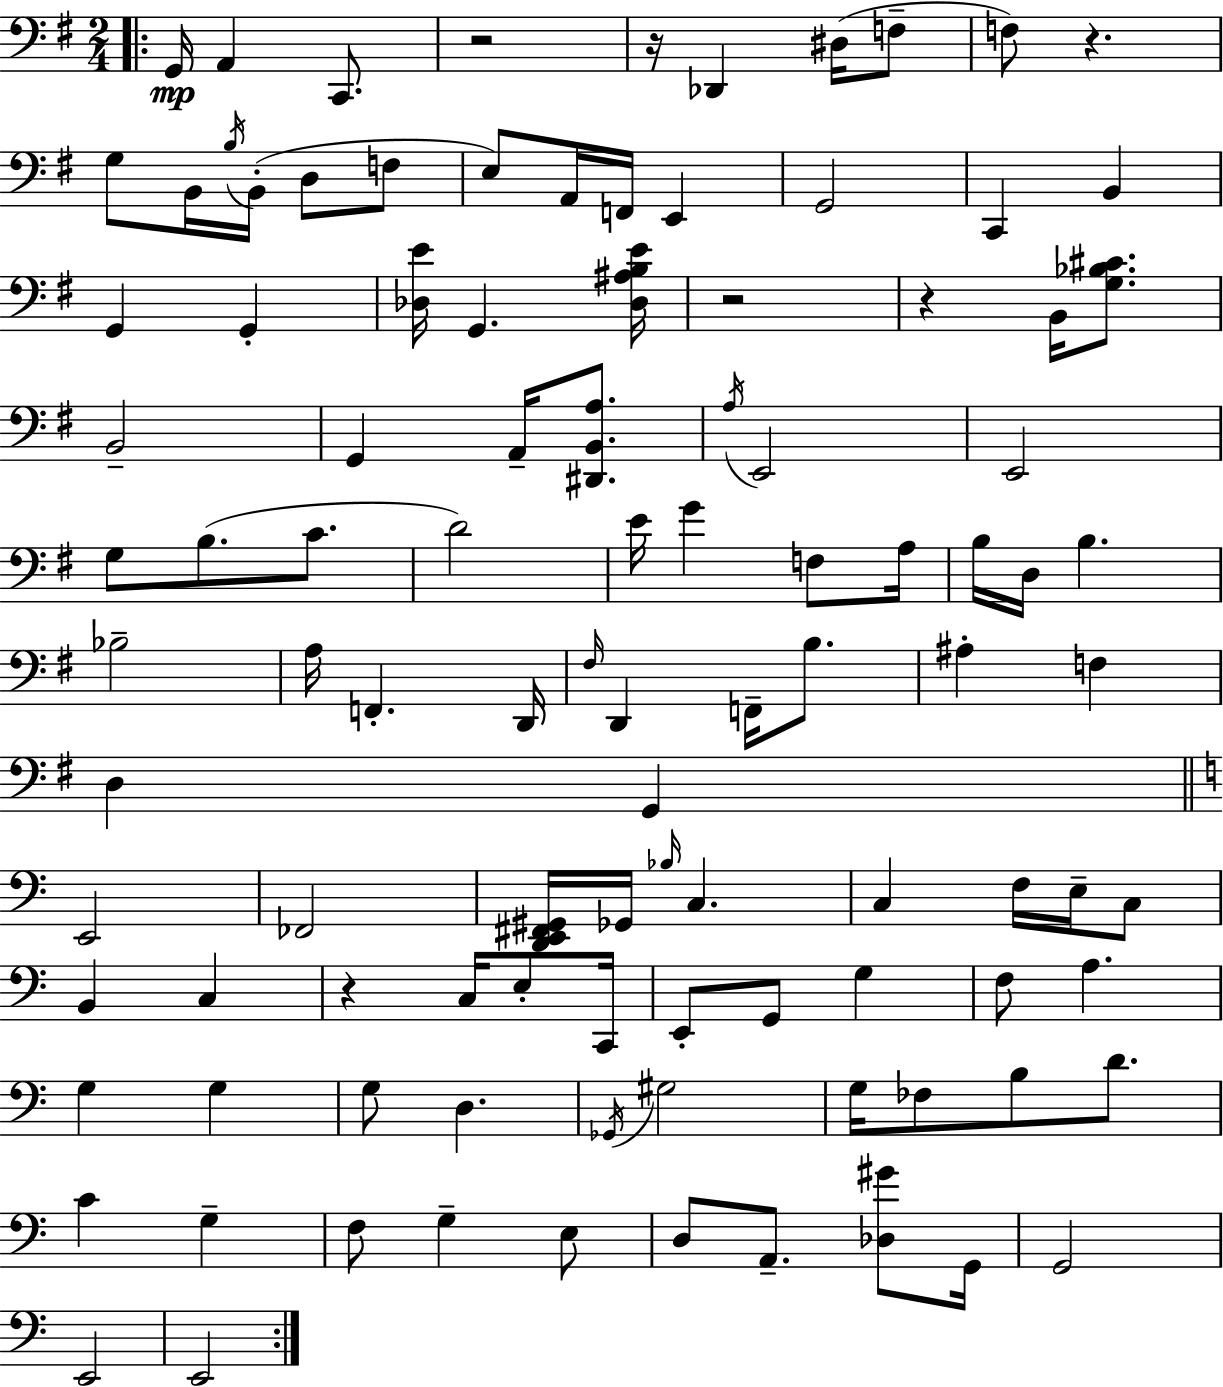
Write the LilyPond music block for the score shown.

{
  \clef bass
  \numericTimeSignature
  \time 2/4
  \key g \major
  \repeat volta 2 { \bar ".|:" g,16\mp a,4 c,8. | r2 | r16 des,4 dis16( f8-- | f8) r4. | \break g8 b,16 \acciaccatura { b16 } b,16-.( d8 f8 | e8) a,16 f,16 e,4 | g,2 | c,4 b,4 | \break g,4 g,4-. | <des e'>16 g,4. <des ais b e'>16 | r2 | r4 b,16 <g bes cis'>8. | \break b,2-- | g,4 a,16-- <dis, b, a>8. | \acciaccatura { a16 } e,2 | e,2 | \break g8 b8.( c'8. | d'2) | e'16 g'4 f8 a16 | b16 d16 b4. | \break bes2-- | a16 f,4.-. d,16 | \grace { fis16 } d,4 f,16-- b8. | ais4-. f4 | \break d4 g,4 | \bar "||" \break \key a \minor e,2 | fes,2 | <d, e, fis, gis,>16 ges,16 \grace { bes16 } c4. | c4 f16 e16-- c8 | \break b,4 c4 | r4 c16 e8-. c,16 | e,8-. g,8 g4 | f8 a4. | \break g4 g4 | g8 d4. | \acciaccatura { ges,16 } gis2 | g16 fes8 b8 d'8. | \break c'4 g4-- | f8 g4-- e8 | d8 a,8.-- <des gis'>8 g,16 | g,2 | \break e,2 | e,2 | }
}